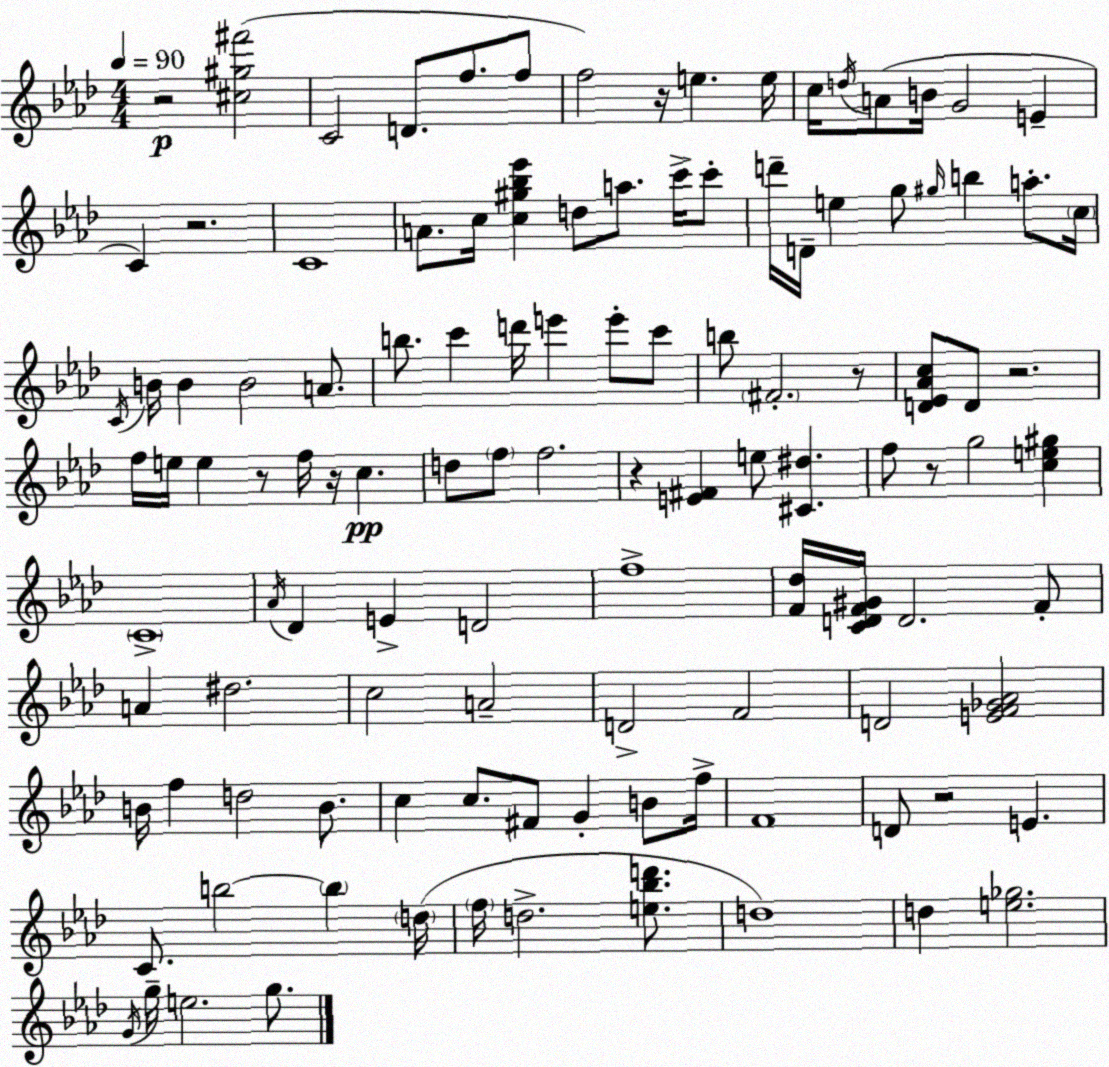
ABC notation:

X:1
T:
M:4/4
L:1/8
Q:1/4=90
K:Ab
!p!z4 ([^c^g^f']4 | C4 =D3/2 f3/2 f | f4) z/2 =e3 =e/2 | c/2 {/=d/2} (=A =B/2 G4 !tenuto!=E2 |
C2) z6 | C8 | =A3/2 c/2 [c^gbe']2 =d =a3/2 !accent!c'/2 .c' | !tenuto!=d'/2 !tenuto!=D/2 =e2 g {^g/2} =b2 .=a3/2 c/2 |
{/C/2} =B/2 =B2 =B4 =A3/2 | =b3/2 c'2 =d'/2 =e'2 .=e' c' | =b .^F6 z | [=DEAc] =D z6 |
f/2 =e/2 =e2 z f/2 z/2 !pp!c3 | =d f f6 | z2 [=E^F]2 =e [^C^d]3 | f z g4 [c=e^g]2 |
!accent!C8 | {/A/2} D2 !accent!=E2 =D4 | !accent!f8 | [Fd]/2 [C=DF^G]/2 =D6 .F |
=A2 ^d6 | c4 !tenuto!=A4 | !accent!=D4 F4 | =D4 [=EF_GA]4 |
=B/2 f2 =d4 =B3/2 | c2 c3/2 ^F .G2 =B !accent!=f/2 | F8 | =D z4 =E3 |
C3/2 =b4- =b2 (=d/2 | f/2 !accent!=d6 [=eb=d']3/2 | =d8) | =d2 [=e_g]6 |
{/G/2} !tenuto!g/2 =e6 g3/2 |]